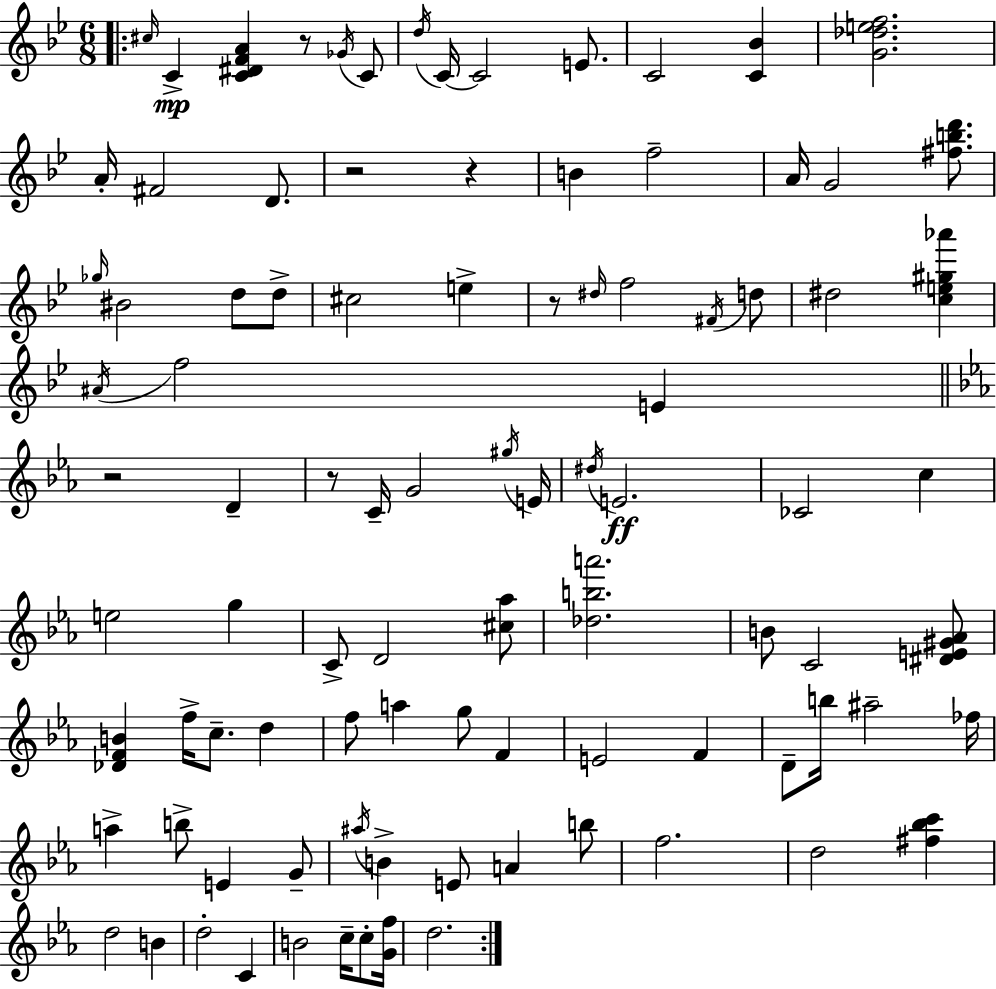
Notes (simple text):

{C#5/s} C4/q [C4,D#4,F4,A4]/q R/e {Gb4/s} C4/e {D5/s} C4/s C4/h E4/e. C4/h [C4,Bb4]/q [G4,Db5,E5,F5]/h. A4/s F#4/h D4/e. R/h R/q B4/q F5/h A4/s G4/h [F#5,B5,D6]/e. {Gb5/s} B#4/h D5/e D5/e C#5/h E5/q R/e {D#5/s} F5/h {F#4/s} D5/e D#5/h [C5,E5,G#5,Ab6]/q {A#4/s} F5/h E4/q R/h D4/q R/e C4/s G4/h {G#5/s} E4/s {D#5/s} E4/h. Cb4/h C5/q E5/h G5/q C4/e D4/h [C#5,Ab5]/e [Db5,B5,A6]/h. B4/e C4/h [D#4,E4,G#4,Ab4]/e [Db4,F4,B4]/q F5/s C5/e. D5/q F5/e A5/q G5/e F4/q E4/h F4/q D4/e B5/s A#5/h Fb5/s A5/q B5/e E4/q G4/e {A#5/s} B4/q E4/e A4/q B5/e F5/h. D5/h [F#5,Bb5,C6]/q D5/h B4/q D5/h C4/q B4/h C5/s C5/e [G4,F5]/s D5/h.